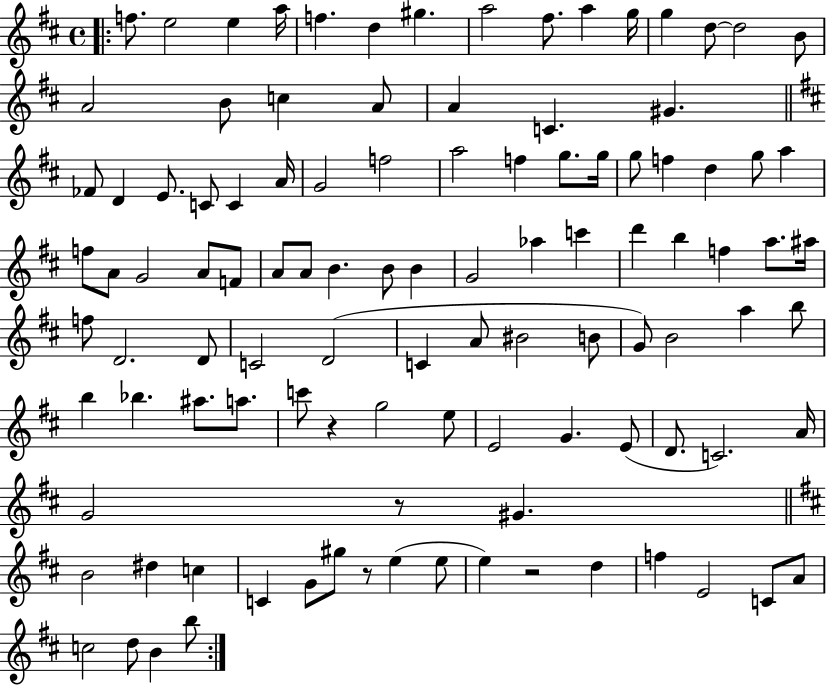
F5/e. E5/h E5/q A5/s F5/q. D5/q G#5/q. A5/h F#5/e. A5/q G5/s G5/q D5/e D5/h B4/e A4/h B4/e C5/q A4/e A4/q C4/q. G#4/q. Fb4/e D4/q E4/e. C4/e C4/q A4/s G4/h F5/h A5/h F5/q G5/e. G5/s G5/e F5/q D5/q G5/e A5/q F5/e A4/e G4/h A4/e F4/e A4/e A4/e B4/q. B4/e B4/q G4/h Ab5/q C6/q D6/q B5/q F5/q A5/e. A#5/s F5/e D4/h. D4/e C4/h D4/h C4/q A4/e B#4/h B4/e G4/e B4/h A5/q B5/e B5/q Bb5/q. A#5/e. A5/e. C6/e R/q G5/h E5/e E4/h G4/q. E4/e D4/e. C4/h. A4/s G4/h R/e G#4/q. B4/h D#5/q C5/q C4/q G4/e G#5/e R/e E5/q E5/e E5/q R/h D5/q F5/q E4/h C4/e A4/e C5/h D5/e B4/q B5/e